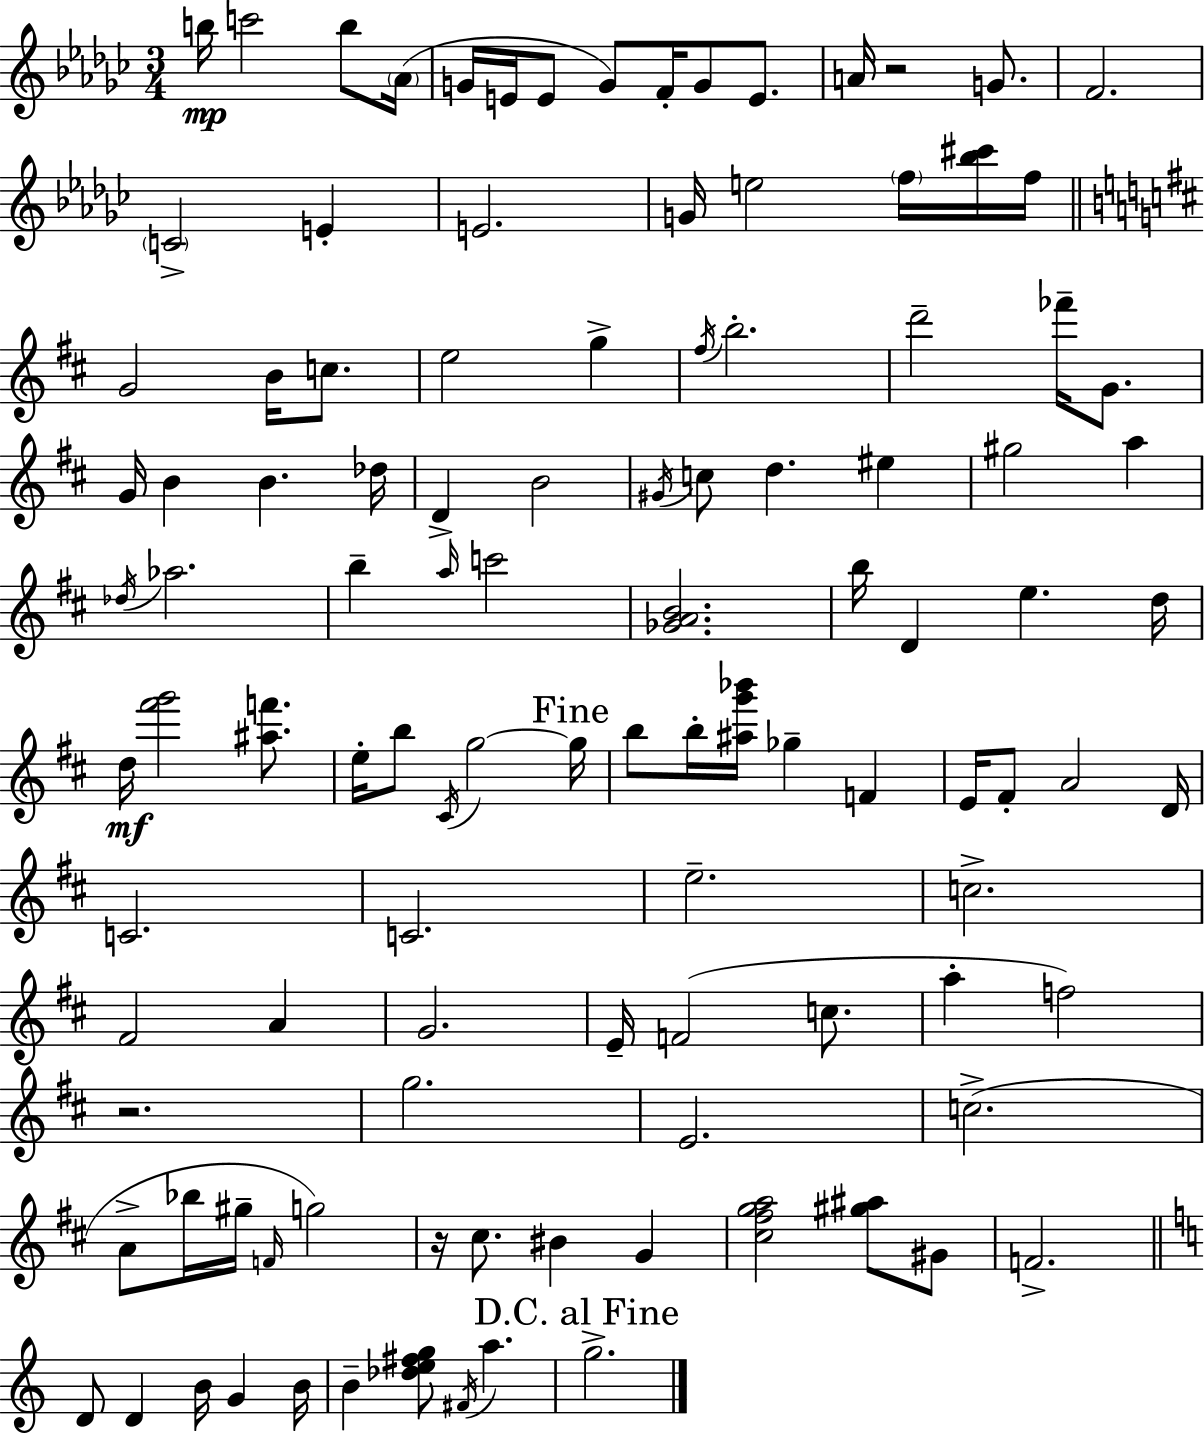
{
  \clef treble
  \numericTimeSignature
  \time 3/4
  \key ees \minor
  b''16\mp c'''2 b''8 \parenthesize aes'16( | g'16 e'16 e'8 g'8) f'16-. g'8 e'8. | a'16 r2 g'8. | f'2. | \break \parenthesize c'2-> e'4-. | e'2. | g'16 e''2 \parenthesize f''16 <bes'' cis'''>16 f''16 | \bar "||" \break \key d \major g'2 b'16 c''8. | e''2 g''4-> | \acciaccatura { fis''16 } b''2.-. | d'''2-- fes'''16-- g'8. | \break g'16 b'4 b'4. des''16 | d'4-> b'2 | \acciaccatura { gis'16 } c''8 d''4. eis''4 | gis''2 a''4 | \break \acciaccatura { des''16 } aes''2. | b''4-- \grace { a''16 } c'''2 | <ges' a' b'>2. | b''16 d'4 e''4. d''16 | \break d''16\mf <fis''' g'''>2 <ais'' f'''>8. | e''16-. b''8 \acciaccatura { cis'16 } g''2~ g''16 | \once \override Score.RehearsalMark.break-visibility = #begin-of-line-invisible \once \override Score.RehearsalMark.self-alignment-X = #RIGHT \mark "Fine" b''8 b''16-. <ais'' g''' bes'''>16 ges''4-- f'4 | e'16 fis'8-. a'2 d'16 | \break c'2. | c'2. | e''2.-- | c''2.-> | \break fis'2 a'4 | g'2. | e'16-- f'2( c''8. | a''4-. f''2) | \break r2. | g''2. | e'2. | c''2.->( | \break a'8-> bes''16 gis''16-- \grace { f'16 } g''2) | r16 cis''8. bis'4 g'4 | <cis'' fis'' g'' a''>2 <gis'' ais''>8 gis'8 | f'2.-> | \break \bar "||" \break \key c \major d'8 d'4 b'16 g'4 b'16 | b'4-- <des'' e'' fis'' g''>8 \acciaccatura { fis'16 } a''4. | g''2.-> | \once \override Score.RehearsalMark.break-visibility = #begin-of-line-invisible \once \override Score.RehearsalMark.self-alignment-X = #RIGHT \mark "D.C. al Fine" \bar "|."
}